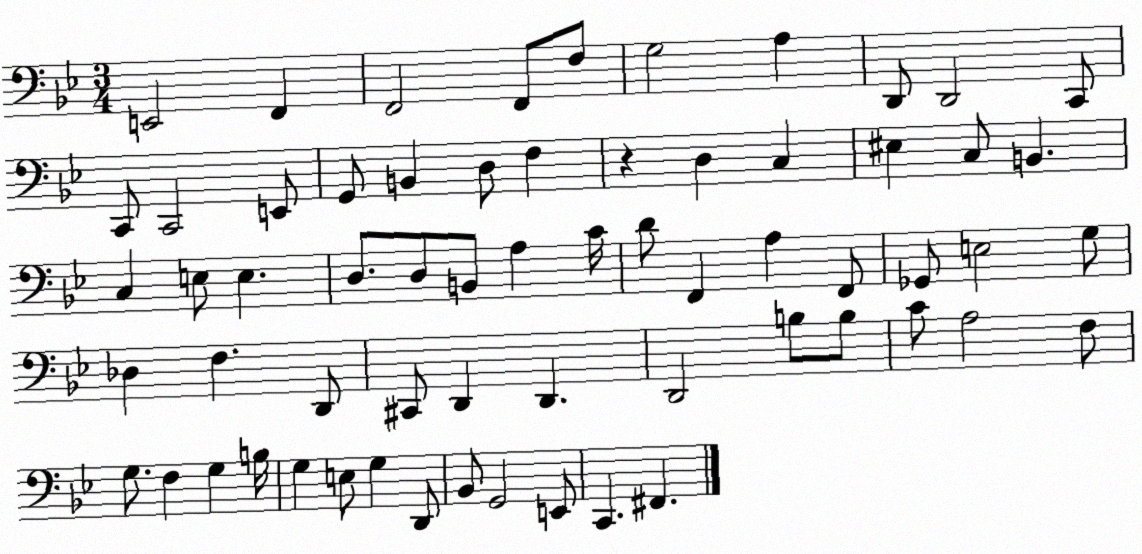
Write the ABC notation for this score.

X:1
T:
M:3/4
L:1/8
K:Bb clef=bass
=E,,4 F,,2 | F,,4 F,, F, | G,4 A,2 | D,, D,,4 C,, |
C,, C,,4 =E,, | G,, =B,,2 D, F,2 | z2 D,2 C,2 | ^E,2 C, =B,,3 |
C,2 =E, =E,3 | D,3/2 D, =B,, A,2 C/2 | D F,,2 A,2 F,, | _G,, =E,4 =G, |
_D,2 F,3 =D,, | ^C,, D,,2 D,,3 | D,,4 =B, =B, | C A,4 F, |
G,3/2 F,2 G,2 =B,/2 | G,2 =E, G,2 D,, | B,, G,,4 =E,, | C,,3 ^F,,3 |]